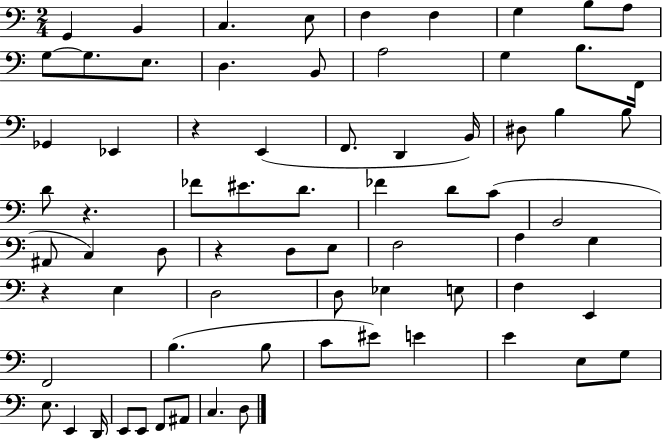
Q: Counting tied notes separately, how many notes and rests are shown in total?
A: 72